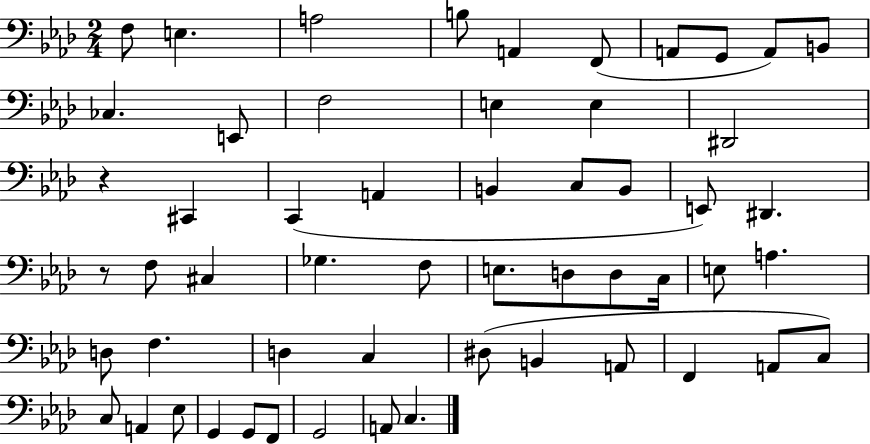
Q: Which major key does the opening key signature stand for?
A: Ab major